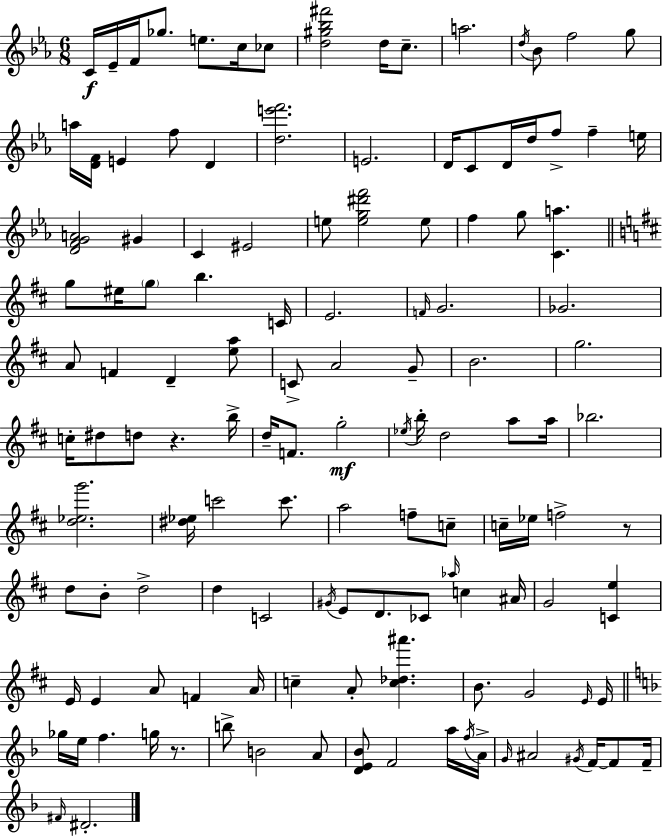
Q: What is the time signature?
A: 6/8